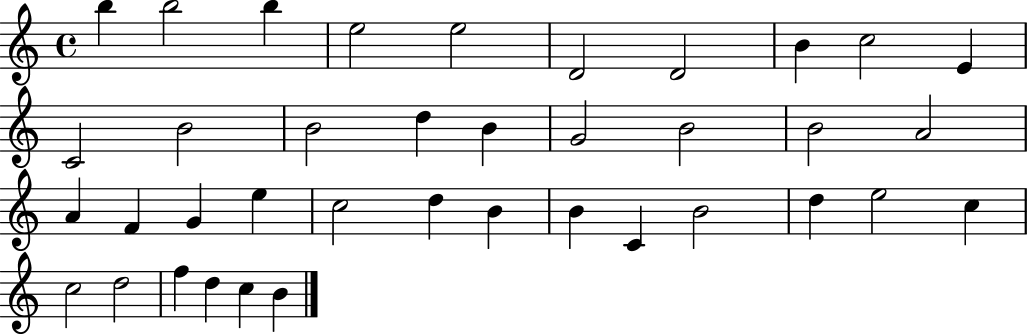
X:1
T:
M:C
L:1/8
K:C
b2 b4 b2 | e4 e4 | D4 D4 | B2 c4 E2 |
C4 B4 | B4 d2 B2 | G4 B4 | B4 A4 |
A2 F2 G2 e2 | c4 d2 B2 | B2 C2 B4 | d2 e4 c2 |
c4 d4 | f2 d2 c2 B2 |]